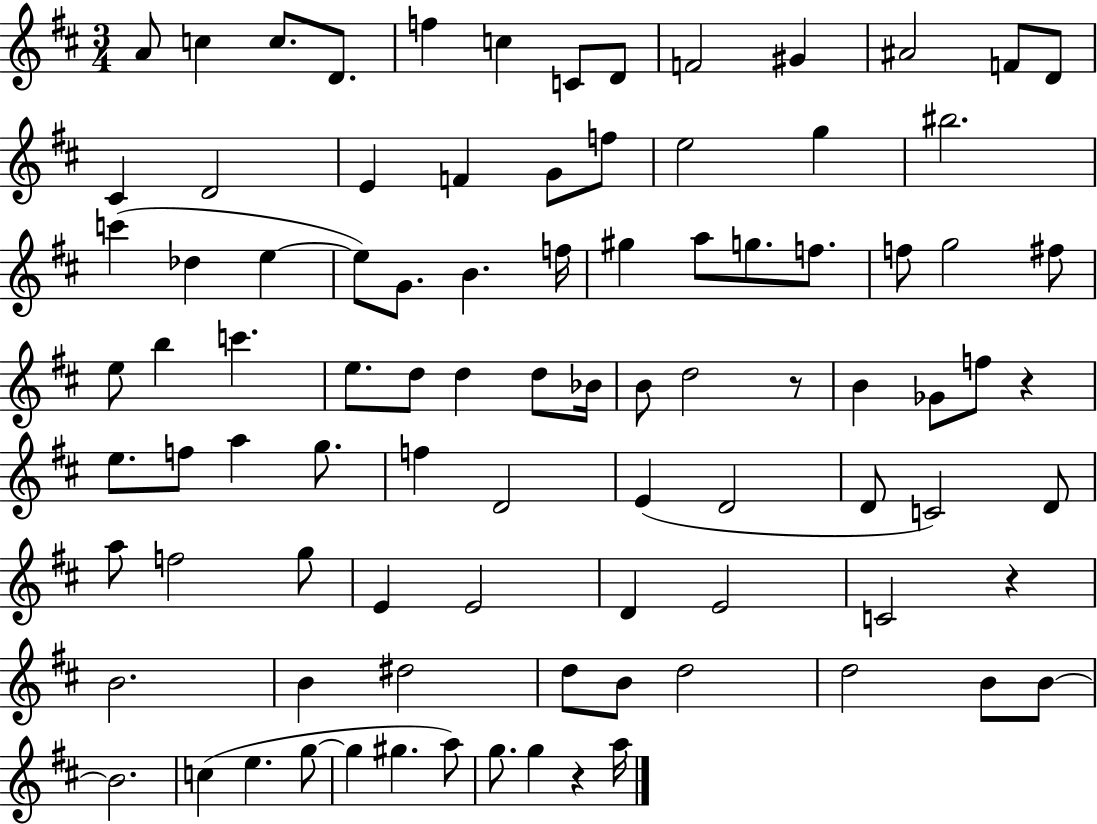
A4/e C5/q C5/e. D4/e. F5/q C5/q C4/e D4/e F4/h G#4/q A#4/h F4/e D4/e C#4/q D4/h E4/q F4/q G4/e F5/e E5/h G5/q B#5/h. C6/q Db5/q E5/q E5/e G4/e. B4/q. F5/s G#5/q A5/e G5/e. F5/e. F5/e G5/h F#5/e E5/e B5/q C6/q. E5/e. D5/e D5/q D5/e Bb4/s B4/e D5/h R/e B4/q Gb4/e F5/e R/q E5/e. F5/e A5/q G5/e. F5/q D4/h E4/q D4/h D4/e C4/h D4/e A5/e F5/h G5/e E4/q E4/h D4/q E4/h C4/h R/q B4/h. B4/q D#5/h D5/e B4/e D5/h D5/h B4/e B4/e B4/h. C5/q E5/q. G5/e G5/q G#5/q. A5/e G5/e. G5/q R/q A5/s